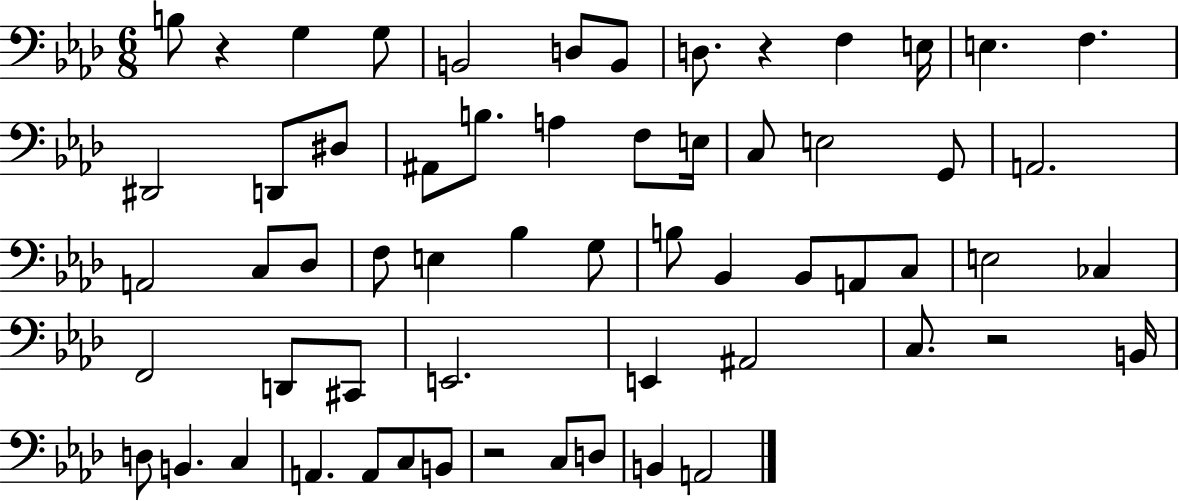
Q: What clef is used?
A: bass